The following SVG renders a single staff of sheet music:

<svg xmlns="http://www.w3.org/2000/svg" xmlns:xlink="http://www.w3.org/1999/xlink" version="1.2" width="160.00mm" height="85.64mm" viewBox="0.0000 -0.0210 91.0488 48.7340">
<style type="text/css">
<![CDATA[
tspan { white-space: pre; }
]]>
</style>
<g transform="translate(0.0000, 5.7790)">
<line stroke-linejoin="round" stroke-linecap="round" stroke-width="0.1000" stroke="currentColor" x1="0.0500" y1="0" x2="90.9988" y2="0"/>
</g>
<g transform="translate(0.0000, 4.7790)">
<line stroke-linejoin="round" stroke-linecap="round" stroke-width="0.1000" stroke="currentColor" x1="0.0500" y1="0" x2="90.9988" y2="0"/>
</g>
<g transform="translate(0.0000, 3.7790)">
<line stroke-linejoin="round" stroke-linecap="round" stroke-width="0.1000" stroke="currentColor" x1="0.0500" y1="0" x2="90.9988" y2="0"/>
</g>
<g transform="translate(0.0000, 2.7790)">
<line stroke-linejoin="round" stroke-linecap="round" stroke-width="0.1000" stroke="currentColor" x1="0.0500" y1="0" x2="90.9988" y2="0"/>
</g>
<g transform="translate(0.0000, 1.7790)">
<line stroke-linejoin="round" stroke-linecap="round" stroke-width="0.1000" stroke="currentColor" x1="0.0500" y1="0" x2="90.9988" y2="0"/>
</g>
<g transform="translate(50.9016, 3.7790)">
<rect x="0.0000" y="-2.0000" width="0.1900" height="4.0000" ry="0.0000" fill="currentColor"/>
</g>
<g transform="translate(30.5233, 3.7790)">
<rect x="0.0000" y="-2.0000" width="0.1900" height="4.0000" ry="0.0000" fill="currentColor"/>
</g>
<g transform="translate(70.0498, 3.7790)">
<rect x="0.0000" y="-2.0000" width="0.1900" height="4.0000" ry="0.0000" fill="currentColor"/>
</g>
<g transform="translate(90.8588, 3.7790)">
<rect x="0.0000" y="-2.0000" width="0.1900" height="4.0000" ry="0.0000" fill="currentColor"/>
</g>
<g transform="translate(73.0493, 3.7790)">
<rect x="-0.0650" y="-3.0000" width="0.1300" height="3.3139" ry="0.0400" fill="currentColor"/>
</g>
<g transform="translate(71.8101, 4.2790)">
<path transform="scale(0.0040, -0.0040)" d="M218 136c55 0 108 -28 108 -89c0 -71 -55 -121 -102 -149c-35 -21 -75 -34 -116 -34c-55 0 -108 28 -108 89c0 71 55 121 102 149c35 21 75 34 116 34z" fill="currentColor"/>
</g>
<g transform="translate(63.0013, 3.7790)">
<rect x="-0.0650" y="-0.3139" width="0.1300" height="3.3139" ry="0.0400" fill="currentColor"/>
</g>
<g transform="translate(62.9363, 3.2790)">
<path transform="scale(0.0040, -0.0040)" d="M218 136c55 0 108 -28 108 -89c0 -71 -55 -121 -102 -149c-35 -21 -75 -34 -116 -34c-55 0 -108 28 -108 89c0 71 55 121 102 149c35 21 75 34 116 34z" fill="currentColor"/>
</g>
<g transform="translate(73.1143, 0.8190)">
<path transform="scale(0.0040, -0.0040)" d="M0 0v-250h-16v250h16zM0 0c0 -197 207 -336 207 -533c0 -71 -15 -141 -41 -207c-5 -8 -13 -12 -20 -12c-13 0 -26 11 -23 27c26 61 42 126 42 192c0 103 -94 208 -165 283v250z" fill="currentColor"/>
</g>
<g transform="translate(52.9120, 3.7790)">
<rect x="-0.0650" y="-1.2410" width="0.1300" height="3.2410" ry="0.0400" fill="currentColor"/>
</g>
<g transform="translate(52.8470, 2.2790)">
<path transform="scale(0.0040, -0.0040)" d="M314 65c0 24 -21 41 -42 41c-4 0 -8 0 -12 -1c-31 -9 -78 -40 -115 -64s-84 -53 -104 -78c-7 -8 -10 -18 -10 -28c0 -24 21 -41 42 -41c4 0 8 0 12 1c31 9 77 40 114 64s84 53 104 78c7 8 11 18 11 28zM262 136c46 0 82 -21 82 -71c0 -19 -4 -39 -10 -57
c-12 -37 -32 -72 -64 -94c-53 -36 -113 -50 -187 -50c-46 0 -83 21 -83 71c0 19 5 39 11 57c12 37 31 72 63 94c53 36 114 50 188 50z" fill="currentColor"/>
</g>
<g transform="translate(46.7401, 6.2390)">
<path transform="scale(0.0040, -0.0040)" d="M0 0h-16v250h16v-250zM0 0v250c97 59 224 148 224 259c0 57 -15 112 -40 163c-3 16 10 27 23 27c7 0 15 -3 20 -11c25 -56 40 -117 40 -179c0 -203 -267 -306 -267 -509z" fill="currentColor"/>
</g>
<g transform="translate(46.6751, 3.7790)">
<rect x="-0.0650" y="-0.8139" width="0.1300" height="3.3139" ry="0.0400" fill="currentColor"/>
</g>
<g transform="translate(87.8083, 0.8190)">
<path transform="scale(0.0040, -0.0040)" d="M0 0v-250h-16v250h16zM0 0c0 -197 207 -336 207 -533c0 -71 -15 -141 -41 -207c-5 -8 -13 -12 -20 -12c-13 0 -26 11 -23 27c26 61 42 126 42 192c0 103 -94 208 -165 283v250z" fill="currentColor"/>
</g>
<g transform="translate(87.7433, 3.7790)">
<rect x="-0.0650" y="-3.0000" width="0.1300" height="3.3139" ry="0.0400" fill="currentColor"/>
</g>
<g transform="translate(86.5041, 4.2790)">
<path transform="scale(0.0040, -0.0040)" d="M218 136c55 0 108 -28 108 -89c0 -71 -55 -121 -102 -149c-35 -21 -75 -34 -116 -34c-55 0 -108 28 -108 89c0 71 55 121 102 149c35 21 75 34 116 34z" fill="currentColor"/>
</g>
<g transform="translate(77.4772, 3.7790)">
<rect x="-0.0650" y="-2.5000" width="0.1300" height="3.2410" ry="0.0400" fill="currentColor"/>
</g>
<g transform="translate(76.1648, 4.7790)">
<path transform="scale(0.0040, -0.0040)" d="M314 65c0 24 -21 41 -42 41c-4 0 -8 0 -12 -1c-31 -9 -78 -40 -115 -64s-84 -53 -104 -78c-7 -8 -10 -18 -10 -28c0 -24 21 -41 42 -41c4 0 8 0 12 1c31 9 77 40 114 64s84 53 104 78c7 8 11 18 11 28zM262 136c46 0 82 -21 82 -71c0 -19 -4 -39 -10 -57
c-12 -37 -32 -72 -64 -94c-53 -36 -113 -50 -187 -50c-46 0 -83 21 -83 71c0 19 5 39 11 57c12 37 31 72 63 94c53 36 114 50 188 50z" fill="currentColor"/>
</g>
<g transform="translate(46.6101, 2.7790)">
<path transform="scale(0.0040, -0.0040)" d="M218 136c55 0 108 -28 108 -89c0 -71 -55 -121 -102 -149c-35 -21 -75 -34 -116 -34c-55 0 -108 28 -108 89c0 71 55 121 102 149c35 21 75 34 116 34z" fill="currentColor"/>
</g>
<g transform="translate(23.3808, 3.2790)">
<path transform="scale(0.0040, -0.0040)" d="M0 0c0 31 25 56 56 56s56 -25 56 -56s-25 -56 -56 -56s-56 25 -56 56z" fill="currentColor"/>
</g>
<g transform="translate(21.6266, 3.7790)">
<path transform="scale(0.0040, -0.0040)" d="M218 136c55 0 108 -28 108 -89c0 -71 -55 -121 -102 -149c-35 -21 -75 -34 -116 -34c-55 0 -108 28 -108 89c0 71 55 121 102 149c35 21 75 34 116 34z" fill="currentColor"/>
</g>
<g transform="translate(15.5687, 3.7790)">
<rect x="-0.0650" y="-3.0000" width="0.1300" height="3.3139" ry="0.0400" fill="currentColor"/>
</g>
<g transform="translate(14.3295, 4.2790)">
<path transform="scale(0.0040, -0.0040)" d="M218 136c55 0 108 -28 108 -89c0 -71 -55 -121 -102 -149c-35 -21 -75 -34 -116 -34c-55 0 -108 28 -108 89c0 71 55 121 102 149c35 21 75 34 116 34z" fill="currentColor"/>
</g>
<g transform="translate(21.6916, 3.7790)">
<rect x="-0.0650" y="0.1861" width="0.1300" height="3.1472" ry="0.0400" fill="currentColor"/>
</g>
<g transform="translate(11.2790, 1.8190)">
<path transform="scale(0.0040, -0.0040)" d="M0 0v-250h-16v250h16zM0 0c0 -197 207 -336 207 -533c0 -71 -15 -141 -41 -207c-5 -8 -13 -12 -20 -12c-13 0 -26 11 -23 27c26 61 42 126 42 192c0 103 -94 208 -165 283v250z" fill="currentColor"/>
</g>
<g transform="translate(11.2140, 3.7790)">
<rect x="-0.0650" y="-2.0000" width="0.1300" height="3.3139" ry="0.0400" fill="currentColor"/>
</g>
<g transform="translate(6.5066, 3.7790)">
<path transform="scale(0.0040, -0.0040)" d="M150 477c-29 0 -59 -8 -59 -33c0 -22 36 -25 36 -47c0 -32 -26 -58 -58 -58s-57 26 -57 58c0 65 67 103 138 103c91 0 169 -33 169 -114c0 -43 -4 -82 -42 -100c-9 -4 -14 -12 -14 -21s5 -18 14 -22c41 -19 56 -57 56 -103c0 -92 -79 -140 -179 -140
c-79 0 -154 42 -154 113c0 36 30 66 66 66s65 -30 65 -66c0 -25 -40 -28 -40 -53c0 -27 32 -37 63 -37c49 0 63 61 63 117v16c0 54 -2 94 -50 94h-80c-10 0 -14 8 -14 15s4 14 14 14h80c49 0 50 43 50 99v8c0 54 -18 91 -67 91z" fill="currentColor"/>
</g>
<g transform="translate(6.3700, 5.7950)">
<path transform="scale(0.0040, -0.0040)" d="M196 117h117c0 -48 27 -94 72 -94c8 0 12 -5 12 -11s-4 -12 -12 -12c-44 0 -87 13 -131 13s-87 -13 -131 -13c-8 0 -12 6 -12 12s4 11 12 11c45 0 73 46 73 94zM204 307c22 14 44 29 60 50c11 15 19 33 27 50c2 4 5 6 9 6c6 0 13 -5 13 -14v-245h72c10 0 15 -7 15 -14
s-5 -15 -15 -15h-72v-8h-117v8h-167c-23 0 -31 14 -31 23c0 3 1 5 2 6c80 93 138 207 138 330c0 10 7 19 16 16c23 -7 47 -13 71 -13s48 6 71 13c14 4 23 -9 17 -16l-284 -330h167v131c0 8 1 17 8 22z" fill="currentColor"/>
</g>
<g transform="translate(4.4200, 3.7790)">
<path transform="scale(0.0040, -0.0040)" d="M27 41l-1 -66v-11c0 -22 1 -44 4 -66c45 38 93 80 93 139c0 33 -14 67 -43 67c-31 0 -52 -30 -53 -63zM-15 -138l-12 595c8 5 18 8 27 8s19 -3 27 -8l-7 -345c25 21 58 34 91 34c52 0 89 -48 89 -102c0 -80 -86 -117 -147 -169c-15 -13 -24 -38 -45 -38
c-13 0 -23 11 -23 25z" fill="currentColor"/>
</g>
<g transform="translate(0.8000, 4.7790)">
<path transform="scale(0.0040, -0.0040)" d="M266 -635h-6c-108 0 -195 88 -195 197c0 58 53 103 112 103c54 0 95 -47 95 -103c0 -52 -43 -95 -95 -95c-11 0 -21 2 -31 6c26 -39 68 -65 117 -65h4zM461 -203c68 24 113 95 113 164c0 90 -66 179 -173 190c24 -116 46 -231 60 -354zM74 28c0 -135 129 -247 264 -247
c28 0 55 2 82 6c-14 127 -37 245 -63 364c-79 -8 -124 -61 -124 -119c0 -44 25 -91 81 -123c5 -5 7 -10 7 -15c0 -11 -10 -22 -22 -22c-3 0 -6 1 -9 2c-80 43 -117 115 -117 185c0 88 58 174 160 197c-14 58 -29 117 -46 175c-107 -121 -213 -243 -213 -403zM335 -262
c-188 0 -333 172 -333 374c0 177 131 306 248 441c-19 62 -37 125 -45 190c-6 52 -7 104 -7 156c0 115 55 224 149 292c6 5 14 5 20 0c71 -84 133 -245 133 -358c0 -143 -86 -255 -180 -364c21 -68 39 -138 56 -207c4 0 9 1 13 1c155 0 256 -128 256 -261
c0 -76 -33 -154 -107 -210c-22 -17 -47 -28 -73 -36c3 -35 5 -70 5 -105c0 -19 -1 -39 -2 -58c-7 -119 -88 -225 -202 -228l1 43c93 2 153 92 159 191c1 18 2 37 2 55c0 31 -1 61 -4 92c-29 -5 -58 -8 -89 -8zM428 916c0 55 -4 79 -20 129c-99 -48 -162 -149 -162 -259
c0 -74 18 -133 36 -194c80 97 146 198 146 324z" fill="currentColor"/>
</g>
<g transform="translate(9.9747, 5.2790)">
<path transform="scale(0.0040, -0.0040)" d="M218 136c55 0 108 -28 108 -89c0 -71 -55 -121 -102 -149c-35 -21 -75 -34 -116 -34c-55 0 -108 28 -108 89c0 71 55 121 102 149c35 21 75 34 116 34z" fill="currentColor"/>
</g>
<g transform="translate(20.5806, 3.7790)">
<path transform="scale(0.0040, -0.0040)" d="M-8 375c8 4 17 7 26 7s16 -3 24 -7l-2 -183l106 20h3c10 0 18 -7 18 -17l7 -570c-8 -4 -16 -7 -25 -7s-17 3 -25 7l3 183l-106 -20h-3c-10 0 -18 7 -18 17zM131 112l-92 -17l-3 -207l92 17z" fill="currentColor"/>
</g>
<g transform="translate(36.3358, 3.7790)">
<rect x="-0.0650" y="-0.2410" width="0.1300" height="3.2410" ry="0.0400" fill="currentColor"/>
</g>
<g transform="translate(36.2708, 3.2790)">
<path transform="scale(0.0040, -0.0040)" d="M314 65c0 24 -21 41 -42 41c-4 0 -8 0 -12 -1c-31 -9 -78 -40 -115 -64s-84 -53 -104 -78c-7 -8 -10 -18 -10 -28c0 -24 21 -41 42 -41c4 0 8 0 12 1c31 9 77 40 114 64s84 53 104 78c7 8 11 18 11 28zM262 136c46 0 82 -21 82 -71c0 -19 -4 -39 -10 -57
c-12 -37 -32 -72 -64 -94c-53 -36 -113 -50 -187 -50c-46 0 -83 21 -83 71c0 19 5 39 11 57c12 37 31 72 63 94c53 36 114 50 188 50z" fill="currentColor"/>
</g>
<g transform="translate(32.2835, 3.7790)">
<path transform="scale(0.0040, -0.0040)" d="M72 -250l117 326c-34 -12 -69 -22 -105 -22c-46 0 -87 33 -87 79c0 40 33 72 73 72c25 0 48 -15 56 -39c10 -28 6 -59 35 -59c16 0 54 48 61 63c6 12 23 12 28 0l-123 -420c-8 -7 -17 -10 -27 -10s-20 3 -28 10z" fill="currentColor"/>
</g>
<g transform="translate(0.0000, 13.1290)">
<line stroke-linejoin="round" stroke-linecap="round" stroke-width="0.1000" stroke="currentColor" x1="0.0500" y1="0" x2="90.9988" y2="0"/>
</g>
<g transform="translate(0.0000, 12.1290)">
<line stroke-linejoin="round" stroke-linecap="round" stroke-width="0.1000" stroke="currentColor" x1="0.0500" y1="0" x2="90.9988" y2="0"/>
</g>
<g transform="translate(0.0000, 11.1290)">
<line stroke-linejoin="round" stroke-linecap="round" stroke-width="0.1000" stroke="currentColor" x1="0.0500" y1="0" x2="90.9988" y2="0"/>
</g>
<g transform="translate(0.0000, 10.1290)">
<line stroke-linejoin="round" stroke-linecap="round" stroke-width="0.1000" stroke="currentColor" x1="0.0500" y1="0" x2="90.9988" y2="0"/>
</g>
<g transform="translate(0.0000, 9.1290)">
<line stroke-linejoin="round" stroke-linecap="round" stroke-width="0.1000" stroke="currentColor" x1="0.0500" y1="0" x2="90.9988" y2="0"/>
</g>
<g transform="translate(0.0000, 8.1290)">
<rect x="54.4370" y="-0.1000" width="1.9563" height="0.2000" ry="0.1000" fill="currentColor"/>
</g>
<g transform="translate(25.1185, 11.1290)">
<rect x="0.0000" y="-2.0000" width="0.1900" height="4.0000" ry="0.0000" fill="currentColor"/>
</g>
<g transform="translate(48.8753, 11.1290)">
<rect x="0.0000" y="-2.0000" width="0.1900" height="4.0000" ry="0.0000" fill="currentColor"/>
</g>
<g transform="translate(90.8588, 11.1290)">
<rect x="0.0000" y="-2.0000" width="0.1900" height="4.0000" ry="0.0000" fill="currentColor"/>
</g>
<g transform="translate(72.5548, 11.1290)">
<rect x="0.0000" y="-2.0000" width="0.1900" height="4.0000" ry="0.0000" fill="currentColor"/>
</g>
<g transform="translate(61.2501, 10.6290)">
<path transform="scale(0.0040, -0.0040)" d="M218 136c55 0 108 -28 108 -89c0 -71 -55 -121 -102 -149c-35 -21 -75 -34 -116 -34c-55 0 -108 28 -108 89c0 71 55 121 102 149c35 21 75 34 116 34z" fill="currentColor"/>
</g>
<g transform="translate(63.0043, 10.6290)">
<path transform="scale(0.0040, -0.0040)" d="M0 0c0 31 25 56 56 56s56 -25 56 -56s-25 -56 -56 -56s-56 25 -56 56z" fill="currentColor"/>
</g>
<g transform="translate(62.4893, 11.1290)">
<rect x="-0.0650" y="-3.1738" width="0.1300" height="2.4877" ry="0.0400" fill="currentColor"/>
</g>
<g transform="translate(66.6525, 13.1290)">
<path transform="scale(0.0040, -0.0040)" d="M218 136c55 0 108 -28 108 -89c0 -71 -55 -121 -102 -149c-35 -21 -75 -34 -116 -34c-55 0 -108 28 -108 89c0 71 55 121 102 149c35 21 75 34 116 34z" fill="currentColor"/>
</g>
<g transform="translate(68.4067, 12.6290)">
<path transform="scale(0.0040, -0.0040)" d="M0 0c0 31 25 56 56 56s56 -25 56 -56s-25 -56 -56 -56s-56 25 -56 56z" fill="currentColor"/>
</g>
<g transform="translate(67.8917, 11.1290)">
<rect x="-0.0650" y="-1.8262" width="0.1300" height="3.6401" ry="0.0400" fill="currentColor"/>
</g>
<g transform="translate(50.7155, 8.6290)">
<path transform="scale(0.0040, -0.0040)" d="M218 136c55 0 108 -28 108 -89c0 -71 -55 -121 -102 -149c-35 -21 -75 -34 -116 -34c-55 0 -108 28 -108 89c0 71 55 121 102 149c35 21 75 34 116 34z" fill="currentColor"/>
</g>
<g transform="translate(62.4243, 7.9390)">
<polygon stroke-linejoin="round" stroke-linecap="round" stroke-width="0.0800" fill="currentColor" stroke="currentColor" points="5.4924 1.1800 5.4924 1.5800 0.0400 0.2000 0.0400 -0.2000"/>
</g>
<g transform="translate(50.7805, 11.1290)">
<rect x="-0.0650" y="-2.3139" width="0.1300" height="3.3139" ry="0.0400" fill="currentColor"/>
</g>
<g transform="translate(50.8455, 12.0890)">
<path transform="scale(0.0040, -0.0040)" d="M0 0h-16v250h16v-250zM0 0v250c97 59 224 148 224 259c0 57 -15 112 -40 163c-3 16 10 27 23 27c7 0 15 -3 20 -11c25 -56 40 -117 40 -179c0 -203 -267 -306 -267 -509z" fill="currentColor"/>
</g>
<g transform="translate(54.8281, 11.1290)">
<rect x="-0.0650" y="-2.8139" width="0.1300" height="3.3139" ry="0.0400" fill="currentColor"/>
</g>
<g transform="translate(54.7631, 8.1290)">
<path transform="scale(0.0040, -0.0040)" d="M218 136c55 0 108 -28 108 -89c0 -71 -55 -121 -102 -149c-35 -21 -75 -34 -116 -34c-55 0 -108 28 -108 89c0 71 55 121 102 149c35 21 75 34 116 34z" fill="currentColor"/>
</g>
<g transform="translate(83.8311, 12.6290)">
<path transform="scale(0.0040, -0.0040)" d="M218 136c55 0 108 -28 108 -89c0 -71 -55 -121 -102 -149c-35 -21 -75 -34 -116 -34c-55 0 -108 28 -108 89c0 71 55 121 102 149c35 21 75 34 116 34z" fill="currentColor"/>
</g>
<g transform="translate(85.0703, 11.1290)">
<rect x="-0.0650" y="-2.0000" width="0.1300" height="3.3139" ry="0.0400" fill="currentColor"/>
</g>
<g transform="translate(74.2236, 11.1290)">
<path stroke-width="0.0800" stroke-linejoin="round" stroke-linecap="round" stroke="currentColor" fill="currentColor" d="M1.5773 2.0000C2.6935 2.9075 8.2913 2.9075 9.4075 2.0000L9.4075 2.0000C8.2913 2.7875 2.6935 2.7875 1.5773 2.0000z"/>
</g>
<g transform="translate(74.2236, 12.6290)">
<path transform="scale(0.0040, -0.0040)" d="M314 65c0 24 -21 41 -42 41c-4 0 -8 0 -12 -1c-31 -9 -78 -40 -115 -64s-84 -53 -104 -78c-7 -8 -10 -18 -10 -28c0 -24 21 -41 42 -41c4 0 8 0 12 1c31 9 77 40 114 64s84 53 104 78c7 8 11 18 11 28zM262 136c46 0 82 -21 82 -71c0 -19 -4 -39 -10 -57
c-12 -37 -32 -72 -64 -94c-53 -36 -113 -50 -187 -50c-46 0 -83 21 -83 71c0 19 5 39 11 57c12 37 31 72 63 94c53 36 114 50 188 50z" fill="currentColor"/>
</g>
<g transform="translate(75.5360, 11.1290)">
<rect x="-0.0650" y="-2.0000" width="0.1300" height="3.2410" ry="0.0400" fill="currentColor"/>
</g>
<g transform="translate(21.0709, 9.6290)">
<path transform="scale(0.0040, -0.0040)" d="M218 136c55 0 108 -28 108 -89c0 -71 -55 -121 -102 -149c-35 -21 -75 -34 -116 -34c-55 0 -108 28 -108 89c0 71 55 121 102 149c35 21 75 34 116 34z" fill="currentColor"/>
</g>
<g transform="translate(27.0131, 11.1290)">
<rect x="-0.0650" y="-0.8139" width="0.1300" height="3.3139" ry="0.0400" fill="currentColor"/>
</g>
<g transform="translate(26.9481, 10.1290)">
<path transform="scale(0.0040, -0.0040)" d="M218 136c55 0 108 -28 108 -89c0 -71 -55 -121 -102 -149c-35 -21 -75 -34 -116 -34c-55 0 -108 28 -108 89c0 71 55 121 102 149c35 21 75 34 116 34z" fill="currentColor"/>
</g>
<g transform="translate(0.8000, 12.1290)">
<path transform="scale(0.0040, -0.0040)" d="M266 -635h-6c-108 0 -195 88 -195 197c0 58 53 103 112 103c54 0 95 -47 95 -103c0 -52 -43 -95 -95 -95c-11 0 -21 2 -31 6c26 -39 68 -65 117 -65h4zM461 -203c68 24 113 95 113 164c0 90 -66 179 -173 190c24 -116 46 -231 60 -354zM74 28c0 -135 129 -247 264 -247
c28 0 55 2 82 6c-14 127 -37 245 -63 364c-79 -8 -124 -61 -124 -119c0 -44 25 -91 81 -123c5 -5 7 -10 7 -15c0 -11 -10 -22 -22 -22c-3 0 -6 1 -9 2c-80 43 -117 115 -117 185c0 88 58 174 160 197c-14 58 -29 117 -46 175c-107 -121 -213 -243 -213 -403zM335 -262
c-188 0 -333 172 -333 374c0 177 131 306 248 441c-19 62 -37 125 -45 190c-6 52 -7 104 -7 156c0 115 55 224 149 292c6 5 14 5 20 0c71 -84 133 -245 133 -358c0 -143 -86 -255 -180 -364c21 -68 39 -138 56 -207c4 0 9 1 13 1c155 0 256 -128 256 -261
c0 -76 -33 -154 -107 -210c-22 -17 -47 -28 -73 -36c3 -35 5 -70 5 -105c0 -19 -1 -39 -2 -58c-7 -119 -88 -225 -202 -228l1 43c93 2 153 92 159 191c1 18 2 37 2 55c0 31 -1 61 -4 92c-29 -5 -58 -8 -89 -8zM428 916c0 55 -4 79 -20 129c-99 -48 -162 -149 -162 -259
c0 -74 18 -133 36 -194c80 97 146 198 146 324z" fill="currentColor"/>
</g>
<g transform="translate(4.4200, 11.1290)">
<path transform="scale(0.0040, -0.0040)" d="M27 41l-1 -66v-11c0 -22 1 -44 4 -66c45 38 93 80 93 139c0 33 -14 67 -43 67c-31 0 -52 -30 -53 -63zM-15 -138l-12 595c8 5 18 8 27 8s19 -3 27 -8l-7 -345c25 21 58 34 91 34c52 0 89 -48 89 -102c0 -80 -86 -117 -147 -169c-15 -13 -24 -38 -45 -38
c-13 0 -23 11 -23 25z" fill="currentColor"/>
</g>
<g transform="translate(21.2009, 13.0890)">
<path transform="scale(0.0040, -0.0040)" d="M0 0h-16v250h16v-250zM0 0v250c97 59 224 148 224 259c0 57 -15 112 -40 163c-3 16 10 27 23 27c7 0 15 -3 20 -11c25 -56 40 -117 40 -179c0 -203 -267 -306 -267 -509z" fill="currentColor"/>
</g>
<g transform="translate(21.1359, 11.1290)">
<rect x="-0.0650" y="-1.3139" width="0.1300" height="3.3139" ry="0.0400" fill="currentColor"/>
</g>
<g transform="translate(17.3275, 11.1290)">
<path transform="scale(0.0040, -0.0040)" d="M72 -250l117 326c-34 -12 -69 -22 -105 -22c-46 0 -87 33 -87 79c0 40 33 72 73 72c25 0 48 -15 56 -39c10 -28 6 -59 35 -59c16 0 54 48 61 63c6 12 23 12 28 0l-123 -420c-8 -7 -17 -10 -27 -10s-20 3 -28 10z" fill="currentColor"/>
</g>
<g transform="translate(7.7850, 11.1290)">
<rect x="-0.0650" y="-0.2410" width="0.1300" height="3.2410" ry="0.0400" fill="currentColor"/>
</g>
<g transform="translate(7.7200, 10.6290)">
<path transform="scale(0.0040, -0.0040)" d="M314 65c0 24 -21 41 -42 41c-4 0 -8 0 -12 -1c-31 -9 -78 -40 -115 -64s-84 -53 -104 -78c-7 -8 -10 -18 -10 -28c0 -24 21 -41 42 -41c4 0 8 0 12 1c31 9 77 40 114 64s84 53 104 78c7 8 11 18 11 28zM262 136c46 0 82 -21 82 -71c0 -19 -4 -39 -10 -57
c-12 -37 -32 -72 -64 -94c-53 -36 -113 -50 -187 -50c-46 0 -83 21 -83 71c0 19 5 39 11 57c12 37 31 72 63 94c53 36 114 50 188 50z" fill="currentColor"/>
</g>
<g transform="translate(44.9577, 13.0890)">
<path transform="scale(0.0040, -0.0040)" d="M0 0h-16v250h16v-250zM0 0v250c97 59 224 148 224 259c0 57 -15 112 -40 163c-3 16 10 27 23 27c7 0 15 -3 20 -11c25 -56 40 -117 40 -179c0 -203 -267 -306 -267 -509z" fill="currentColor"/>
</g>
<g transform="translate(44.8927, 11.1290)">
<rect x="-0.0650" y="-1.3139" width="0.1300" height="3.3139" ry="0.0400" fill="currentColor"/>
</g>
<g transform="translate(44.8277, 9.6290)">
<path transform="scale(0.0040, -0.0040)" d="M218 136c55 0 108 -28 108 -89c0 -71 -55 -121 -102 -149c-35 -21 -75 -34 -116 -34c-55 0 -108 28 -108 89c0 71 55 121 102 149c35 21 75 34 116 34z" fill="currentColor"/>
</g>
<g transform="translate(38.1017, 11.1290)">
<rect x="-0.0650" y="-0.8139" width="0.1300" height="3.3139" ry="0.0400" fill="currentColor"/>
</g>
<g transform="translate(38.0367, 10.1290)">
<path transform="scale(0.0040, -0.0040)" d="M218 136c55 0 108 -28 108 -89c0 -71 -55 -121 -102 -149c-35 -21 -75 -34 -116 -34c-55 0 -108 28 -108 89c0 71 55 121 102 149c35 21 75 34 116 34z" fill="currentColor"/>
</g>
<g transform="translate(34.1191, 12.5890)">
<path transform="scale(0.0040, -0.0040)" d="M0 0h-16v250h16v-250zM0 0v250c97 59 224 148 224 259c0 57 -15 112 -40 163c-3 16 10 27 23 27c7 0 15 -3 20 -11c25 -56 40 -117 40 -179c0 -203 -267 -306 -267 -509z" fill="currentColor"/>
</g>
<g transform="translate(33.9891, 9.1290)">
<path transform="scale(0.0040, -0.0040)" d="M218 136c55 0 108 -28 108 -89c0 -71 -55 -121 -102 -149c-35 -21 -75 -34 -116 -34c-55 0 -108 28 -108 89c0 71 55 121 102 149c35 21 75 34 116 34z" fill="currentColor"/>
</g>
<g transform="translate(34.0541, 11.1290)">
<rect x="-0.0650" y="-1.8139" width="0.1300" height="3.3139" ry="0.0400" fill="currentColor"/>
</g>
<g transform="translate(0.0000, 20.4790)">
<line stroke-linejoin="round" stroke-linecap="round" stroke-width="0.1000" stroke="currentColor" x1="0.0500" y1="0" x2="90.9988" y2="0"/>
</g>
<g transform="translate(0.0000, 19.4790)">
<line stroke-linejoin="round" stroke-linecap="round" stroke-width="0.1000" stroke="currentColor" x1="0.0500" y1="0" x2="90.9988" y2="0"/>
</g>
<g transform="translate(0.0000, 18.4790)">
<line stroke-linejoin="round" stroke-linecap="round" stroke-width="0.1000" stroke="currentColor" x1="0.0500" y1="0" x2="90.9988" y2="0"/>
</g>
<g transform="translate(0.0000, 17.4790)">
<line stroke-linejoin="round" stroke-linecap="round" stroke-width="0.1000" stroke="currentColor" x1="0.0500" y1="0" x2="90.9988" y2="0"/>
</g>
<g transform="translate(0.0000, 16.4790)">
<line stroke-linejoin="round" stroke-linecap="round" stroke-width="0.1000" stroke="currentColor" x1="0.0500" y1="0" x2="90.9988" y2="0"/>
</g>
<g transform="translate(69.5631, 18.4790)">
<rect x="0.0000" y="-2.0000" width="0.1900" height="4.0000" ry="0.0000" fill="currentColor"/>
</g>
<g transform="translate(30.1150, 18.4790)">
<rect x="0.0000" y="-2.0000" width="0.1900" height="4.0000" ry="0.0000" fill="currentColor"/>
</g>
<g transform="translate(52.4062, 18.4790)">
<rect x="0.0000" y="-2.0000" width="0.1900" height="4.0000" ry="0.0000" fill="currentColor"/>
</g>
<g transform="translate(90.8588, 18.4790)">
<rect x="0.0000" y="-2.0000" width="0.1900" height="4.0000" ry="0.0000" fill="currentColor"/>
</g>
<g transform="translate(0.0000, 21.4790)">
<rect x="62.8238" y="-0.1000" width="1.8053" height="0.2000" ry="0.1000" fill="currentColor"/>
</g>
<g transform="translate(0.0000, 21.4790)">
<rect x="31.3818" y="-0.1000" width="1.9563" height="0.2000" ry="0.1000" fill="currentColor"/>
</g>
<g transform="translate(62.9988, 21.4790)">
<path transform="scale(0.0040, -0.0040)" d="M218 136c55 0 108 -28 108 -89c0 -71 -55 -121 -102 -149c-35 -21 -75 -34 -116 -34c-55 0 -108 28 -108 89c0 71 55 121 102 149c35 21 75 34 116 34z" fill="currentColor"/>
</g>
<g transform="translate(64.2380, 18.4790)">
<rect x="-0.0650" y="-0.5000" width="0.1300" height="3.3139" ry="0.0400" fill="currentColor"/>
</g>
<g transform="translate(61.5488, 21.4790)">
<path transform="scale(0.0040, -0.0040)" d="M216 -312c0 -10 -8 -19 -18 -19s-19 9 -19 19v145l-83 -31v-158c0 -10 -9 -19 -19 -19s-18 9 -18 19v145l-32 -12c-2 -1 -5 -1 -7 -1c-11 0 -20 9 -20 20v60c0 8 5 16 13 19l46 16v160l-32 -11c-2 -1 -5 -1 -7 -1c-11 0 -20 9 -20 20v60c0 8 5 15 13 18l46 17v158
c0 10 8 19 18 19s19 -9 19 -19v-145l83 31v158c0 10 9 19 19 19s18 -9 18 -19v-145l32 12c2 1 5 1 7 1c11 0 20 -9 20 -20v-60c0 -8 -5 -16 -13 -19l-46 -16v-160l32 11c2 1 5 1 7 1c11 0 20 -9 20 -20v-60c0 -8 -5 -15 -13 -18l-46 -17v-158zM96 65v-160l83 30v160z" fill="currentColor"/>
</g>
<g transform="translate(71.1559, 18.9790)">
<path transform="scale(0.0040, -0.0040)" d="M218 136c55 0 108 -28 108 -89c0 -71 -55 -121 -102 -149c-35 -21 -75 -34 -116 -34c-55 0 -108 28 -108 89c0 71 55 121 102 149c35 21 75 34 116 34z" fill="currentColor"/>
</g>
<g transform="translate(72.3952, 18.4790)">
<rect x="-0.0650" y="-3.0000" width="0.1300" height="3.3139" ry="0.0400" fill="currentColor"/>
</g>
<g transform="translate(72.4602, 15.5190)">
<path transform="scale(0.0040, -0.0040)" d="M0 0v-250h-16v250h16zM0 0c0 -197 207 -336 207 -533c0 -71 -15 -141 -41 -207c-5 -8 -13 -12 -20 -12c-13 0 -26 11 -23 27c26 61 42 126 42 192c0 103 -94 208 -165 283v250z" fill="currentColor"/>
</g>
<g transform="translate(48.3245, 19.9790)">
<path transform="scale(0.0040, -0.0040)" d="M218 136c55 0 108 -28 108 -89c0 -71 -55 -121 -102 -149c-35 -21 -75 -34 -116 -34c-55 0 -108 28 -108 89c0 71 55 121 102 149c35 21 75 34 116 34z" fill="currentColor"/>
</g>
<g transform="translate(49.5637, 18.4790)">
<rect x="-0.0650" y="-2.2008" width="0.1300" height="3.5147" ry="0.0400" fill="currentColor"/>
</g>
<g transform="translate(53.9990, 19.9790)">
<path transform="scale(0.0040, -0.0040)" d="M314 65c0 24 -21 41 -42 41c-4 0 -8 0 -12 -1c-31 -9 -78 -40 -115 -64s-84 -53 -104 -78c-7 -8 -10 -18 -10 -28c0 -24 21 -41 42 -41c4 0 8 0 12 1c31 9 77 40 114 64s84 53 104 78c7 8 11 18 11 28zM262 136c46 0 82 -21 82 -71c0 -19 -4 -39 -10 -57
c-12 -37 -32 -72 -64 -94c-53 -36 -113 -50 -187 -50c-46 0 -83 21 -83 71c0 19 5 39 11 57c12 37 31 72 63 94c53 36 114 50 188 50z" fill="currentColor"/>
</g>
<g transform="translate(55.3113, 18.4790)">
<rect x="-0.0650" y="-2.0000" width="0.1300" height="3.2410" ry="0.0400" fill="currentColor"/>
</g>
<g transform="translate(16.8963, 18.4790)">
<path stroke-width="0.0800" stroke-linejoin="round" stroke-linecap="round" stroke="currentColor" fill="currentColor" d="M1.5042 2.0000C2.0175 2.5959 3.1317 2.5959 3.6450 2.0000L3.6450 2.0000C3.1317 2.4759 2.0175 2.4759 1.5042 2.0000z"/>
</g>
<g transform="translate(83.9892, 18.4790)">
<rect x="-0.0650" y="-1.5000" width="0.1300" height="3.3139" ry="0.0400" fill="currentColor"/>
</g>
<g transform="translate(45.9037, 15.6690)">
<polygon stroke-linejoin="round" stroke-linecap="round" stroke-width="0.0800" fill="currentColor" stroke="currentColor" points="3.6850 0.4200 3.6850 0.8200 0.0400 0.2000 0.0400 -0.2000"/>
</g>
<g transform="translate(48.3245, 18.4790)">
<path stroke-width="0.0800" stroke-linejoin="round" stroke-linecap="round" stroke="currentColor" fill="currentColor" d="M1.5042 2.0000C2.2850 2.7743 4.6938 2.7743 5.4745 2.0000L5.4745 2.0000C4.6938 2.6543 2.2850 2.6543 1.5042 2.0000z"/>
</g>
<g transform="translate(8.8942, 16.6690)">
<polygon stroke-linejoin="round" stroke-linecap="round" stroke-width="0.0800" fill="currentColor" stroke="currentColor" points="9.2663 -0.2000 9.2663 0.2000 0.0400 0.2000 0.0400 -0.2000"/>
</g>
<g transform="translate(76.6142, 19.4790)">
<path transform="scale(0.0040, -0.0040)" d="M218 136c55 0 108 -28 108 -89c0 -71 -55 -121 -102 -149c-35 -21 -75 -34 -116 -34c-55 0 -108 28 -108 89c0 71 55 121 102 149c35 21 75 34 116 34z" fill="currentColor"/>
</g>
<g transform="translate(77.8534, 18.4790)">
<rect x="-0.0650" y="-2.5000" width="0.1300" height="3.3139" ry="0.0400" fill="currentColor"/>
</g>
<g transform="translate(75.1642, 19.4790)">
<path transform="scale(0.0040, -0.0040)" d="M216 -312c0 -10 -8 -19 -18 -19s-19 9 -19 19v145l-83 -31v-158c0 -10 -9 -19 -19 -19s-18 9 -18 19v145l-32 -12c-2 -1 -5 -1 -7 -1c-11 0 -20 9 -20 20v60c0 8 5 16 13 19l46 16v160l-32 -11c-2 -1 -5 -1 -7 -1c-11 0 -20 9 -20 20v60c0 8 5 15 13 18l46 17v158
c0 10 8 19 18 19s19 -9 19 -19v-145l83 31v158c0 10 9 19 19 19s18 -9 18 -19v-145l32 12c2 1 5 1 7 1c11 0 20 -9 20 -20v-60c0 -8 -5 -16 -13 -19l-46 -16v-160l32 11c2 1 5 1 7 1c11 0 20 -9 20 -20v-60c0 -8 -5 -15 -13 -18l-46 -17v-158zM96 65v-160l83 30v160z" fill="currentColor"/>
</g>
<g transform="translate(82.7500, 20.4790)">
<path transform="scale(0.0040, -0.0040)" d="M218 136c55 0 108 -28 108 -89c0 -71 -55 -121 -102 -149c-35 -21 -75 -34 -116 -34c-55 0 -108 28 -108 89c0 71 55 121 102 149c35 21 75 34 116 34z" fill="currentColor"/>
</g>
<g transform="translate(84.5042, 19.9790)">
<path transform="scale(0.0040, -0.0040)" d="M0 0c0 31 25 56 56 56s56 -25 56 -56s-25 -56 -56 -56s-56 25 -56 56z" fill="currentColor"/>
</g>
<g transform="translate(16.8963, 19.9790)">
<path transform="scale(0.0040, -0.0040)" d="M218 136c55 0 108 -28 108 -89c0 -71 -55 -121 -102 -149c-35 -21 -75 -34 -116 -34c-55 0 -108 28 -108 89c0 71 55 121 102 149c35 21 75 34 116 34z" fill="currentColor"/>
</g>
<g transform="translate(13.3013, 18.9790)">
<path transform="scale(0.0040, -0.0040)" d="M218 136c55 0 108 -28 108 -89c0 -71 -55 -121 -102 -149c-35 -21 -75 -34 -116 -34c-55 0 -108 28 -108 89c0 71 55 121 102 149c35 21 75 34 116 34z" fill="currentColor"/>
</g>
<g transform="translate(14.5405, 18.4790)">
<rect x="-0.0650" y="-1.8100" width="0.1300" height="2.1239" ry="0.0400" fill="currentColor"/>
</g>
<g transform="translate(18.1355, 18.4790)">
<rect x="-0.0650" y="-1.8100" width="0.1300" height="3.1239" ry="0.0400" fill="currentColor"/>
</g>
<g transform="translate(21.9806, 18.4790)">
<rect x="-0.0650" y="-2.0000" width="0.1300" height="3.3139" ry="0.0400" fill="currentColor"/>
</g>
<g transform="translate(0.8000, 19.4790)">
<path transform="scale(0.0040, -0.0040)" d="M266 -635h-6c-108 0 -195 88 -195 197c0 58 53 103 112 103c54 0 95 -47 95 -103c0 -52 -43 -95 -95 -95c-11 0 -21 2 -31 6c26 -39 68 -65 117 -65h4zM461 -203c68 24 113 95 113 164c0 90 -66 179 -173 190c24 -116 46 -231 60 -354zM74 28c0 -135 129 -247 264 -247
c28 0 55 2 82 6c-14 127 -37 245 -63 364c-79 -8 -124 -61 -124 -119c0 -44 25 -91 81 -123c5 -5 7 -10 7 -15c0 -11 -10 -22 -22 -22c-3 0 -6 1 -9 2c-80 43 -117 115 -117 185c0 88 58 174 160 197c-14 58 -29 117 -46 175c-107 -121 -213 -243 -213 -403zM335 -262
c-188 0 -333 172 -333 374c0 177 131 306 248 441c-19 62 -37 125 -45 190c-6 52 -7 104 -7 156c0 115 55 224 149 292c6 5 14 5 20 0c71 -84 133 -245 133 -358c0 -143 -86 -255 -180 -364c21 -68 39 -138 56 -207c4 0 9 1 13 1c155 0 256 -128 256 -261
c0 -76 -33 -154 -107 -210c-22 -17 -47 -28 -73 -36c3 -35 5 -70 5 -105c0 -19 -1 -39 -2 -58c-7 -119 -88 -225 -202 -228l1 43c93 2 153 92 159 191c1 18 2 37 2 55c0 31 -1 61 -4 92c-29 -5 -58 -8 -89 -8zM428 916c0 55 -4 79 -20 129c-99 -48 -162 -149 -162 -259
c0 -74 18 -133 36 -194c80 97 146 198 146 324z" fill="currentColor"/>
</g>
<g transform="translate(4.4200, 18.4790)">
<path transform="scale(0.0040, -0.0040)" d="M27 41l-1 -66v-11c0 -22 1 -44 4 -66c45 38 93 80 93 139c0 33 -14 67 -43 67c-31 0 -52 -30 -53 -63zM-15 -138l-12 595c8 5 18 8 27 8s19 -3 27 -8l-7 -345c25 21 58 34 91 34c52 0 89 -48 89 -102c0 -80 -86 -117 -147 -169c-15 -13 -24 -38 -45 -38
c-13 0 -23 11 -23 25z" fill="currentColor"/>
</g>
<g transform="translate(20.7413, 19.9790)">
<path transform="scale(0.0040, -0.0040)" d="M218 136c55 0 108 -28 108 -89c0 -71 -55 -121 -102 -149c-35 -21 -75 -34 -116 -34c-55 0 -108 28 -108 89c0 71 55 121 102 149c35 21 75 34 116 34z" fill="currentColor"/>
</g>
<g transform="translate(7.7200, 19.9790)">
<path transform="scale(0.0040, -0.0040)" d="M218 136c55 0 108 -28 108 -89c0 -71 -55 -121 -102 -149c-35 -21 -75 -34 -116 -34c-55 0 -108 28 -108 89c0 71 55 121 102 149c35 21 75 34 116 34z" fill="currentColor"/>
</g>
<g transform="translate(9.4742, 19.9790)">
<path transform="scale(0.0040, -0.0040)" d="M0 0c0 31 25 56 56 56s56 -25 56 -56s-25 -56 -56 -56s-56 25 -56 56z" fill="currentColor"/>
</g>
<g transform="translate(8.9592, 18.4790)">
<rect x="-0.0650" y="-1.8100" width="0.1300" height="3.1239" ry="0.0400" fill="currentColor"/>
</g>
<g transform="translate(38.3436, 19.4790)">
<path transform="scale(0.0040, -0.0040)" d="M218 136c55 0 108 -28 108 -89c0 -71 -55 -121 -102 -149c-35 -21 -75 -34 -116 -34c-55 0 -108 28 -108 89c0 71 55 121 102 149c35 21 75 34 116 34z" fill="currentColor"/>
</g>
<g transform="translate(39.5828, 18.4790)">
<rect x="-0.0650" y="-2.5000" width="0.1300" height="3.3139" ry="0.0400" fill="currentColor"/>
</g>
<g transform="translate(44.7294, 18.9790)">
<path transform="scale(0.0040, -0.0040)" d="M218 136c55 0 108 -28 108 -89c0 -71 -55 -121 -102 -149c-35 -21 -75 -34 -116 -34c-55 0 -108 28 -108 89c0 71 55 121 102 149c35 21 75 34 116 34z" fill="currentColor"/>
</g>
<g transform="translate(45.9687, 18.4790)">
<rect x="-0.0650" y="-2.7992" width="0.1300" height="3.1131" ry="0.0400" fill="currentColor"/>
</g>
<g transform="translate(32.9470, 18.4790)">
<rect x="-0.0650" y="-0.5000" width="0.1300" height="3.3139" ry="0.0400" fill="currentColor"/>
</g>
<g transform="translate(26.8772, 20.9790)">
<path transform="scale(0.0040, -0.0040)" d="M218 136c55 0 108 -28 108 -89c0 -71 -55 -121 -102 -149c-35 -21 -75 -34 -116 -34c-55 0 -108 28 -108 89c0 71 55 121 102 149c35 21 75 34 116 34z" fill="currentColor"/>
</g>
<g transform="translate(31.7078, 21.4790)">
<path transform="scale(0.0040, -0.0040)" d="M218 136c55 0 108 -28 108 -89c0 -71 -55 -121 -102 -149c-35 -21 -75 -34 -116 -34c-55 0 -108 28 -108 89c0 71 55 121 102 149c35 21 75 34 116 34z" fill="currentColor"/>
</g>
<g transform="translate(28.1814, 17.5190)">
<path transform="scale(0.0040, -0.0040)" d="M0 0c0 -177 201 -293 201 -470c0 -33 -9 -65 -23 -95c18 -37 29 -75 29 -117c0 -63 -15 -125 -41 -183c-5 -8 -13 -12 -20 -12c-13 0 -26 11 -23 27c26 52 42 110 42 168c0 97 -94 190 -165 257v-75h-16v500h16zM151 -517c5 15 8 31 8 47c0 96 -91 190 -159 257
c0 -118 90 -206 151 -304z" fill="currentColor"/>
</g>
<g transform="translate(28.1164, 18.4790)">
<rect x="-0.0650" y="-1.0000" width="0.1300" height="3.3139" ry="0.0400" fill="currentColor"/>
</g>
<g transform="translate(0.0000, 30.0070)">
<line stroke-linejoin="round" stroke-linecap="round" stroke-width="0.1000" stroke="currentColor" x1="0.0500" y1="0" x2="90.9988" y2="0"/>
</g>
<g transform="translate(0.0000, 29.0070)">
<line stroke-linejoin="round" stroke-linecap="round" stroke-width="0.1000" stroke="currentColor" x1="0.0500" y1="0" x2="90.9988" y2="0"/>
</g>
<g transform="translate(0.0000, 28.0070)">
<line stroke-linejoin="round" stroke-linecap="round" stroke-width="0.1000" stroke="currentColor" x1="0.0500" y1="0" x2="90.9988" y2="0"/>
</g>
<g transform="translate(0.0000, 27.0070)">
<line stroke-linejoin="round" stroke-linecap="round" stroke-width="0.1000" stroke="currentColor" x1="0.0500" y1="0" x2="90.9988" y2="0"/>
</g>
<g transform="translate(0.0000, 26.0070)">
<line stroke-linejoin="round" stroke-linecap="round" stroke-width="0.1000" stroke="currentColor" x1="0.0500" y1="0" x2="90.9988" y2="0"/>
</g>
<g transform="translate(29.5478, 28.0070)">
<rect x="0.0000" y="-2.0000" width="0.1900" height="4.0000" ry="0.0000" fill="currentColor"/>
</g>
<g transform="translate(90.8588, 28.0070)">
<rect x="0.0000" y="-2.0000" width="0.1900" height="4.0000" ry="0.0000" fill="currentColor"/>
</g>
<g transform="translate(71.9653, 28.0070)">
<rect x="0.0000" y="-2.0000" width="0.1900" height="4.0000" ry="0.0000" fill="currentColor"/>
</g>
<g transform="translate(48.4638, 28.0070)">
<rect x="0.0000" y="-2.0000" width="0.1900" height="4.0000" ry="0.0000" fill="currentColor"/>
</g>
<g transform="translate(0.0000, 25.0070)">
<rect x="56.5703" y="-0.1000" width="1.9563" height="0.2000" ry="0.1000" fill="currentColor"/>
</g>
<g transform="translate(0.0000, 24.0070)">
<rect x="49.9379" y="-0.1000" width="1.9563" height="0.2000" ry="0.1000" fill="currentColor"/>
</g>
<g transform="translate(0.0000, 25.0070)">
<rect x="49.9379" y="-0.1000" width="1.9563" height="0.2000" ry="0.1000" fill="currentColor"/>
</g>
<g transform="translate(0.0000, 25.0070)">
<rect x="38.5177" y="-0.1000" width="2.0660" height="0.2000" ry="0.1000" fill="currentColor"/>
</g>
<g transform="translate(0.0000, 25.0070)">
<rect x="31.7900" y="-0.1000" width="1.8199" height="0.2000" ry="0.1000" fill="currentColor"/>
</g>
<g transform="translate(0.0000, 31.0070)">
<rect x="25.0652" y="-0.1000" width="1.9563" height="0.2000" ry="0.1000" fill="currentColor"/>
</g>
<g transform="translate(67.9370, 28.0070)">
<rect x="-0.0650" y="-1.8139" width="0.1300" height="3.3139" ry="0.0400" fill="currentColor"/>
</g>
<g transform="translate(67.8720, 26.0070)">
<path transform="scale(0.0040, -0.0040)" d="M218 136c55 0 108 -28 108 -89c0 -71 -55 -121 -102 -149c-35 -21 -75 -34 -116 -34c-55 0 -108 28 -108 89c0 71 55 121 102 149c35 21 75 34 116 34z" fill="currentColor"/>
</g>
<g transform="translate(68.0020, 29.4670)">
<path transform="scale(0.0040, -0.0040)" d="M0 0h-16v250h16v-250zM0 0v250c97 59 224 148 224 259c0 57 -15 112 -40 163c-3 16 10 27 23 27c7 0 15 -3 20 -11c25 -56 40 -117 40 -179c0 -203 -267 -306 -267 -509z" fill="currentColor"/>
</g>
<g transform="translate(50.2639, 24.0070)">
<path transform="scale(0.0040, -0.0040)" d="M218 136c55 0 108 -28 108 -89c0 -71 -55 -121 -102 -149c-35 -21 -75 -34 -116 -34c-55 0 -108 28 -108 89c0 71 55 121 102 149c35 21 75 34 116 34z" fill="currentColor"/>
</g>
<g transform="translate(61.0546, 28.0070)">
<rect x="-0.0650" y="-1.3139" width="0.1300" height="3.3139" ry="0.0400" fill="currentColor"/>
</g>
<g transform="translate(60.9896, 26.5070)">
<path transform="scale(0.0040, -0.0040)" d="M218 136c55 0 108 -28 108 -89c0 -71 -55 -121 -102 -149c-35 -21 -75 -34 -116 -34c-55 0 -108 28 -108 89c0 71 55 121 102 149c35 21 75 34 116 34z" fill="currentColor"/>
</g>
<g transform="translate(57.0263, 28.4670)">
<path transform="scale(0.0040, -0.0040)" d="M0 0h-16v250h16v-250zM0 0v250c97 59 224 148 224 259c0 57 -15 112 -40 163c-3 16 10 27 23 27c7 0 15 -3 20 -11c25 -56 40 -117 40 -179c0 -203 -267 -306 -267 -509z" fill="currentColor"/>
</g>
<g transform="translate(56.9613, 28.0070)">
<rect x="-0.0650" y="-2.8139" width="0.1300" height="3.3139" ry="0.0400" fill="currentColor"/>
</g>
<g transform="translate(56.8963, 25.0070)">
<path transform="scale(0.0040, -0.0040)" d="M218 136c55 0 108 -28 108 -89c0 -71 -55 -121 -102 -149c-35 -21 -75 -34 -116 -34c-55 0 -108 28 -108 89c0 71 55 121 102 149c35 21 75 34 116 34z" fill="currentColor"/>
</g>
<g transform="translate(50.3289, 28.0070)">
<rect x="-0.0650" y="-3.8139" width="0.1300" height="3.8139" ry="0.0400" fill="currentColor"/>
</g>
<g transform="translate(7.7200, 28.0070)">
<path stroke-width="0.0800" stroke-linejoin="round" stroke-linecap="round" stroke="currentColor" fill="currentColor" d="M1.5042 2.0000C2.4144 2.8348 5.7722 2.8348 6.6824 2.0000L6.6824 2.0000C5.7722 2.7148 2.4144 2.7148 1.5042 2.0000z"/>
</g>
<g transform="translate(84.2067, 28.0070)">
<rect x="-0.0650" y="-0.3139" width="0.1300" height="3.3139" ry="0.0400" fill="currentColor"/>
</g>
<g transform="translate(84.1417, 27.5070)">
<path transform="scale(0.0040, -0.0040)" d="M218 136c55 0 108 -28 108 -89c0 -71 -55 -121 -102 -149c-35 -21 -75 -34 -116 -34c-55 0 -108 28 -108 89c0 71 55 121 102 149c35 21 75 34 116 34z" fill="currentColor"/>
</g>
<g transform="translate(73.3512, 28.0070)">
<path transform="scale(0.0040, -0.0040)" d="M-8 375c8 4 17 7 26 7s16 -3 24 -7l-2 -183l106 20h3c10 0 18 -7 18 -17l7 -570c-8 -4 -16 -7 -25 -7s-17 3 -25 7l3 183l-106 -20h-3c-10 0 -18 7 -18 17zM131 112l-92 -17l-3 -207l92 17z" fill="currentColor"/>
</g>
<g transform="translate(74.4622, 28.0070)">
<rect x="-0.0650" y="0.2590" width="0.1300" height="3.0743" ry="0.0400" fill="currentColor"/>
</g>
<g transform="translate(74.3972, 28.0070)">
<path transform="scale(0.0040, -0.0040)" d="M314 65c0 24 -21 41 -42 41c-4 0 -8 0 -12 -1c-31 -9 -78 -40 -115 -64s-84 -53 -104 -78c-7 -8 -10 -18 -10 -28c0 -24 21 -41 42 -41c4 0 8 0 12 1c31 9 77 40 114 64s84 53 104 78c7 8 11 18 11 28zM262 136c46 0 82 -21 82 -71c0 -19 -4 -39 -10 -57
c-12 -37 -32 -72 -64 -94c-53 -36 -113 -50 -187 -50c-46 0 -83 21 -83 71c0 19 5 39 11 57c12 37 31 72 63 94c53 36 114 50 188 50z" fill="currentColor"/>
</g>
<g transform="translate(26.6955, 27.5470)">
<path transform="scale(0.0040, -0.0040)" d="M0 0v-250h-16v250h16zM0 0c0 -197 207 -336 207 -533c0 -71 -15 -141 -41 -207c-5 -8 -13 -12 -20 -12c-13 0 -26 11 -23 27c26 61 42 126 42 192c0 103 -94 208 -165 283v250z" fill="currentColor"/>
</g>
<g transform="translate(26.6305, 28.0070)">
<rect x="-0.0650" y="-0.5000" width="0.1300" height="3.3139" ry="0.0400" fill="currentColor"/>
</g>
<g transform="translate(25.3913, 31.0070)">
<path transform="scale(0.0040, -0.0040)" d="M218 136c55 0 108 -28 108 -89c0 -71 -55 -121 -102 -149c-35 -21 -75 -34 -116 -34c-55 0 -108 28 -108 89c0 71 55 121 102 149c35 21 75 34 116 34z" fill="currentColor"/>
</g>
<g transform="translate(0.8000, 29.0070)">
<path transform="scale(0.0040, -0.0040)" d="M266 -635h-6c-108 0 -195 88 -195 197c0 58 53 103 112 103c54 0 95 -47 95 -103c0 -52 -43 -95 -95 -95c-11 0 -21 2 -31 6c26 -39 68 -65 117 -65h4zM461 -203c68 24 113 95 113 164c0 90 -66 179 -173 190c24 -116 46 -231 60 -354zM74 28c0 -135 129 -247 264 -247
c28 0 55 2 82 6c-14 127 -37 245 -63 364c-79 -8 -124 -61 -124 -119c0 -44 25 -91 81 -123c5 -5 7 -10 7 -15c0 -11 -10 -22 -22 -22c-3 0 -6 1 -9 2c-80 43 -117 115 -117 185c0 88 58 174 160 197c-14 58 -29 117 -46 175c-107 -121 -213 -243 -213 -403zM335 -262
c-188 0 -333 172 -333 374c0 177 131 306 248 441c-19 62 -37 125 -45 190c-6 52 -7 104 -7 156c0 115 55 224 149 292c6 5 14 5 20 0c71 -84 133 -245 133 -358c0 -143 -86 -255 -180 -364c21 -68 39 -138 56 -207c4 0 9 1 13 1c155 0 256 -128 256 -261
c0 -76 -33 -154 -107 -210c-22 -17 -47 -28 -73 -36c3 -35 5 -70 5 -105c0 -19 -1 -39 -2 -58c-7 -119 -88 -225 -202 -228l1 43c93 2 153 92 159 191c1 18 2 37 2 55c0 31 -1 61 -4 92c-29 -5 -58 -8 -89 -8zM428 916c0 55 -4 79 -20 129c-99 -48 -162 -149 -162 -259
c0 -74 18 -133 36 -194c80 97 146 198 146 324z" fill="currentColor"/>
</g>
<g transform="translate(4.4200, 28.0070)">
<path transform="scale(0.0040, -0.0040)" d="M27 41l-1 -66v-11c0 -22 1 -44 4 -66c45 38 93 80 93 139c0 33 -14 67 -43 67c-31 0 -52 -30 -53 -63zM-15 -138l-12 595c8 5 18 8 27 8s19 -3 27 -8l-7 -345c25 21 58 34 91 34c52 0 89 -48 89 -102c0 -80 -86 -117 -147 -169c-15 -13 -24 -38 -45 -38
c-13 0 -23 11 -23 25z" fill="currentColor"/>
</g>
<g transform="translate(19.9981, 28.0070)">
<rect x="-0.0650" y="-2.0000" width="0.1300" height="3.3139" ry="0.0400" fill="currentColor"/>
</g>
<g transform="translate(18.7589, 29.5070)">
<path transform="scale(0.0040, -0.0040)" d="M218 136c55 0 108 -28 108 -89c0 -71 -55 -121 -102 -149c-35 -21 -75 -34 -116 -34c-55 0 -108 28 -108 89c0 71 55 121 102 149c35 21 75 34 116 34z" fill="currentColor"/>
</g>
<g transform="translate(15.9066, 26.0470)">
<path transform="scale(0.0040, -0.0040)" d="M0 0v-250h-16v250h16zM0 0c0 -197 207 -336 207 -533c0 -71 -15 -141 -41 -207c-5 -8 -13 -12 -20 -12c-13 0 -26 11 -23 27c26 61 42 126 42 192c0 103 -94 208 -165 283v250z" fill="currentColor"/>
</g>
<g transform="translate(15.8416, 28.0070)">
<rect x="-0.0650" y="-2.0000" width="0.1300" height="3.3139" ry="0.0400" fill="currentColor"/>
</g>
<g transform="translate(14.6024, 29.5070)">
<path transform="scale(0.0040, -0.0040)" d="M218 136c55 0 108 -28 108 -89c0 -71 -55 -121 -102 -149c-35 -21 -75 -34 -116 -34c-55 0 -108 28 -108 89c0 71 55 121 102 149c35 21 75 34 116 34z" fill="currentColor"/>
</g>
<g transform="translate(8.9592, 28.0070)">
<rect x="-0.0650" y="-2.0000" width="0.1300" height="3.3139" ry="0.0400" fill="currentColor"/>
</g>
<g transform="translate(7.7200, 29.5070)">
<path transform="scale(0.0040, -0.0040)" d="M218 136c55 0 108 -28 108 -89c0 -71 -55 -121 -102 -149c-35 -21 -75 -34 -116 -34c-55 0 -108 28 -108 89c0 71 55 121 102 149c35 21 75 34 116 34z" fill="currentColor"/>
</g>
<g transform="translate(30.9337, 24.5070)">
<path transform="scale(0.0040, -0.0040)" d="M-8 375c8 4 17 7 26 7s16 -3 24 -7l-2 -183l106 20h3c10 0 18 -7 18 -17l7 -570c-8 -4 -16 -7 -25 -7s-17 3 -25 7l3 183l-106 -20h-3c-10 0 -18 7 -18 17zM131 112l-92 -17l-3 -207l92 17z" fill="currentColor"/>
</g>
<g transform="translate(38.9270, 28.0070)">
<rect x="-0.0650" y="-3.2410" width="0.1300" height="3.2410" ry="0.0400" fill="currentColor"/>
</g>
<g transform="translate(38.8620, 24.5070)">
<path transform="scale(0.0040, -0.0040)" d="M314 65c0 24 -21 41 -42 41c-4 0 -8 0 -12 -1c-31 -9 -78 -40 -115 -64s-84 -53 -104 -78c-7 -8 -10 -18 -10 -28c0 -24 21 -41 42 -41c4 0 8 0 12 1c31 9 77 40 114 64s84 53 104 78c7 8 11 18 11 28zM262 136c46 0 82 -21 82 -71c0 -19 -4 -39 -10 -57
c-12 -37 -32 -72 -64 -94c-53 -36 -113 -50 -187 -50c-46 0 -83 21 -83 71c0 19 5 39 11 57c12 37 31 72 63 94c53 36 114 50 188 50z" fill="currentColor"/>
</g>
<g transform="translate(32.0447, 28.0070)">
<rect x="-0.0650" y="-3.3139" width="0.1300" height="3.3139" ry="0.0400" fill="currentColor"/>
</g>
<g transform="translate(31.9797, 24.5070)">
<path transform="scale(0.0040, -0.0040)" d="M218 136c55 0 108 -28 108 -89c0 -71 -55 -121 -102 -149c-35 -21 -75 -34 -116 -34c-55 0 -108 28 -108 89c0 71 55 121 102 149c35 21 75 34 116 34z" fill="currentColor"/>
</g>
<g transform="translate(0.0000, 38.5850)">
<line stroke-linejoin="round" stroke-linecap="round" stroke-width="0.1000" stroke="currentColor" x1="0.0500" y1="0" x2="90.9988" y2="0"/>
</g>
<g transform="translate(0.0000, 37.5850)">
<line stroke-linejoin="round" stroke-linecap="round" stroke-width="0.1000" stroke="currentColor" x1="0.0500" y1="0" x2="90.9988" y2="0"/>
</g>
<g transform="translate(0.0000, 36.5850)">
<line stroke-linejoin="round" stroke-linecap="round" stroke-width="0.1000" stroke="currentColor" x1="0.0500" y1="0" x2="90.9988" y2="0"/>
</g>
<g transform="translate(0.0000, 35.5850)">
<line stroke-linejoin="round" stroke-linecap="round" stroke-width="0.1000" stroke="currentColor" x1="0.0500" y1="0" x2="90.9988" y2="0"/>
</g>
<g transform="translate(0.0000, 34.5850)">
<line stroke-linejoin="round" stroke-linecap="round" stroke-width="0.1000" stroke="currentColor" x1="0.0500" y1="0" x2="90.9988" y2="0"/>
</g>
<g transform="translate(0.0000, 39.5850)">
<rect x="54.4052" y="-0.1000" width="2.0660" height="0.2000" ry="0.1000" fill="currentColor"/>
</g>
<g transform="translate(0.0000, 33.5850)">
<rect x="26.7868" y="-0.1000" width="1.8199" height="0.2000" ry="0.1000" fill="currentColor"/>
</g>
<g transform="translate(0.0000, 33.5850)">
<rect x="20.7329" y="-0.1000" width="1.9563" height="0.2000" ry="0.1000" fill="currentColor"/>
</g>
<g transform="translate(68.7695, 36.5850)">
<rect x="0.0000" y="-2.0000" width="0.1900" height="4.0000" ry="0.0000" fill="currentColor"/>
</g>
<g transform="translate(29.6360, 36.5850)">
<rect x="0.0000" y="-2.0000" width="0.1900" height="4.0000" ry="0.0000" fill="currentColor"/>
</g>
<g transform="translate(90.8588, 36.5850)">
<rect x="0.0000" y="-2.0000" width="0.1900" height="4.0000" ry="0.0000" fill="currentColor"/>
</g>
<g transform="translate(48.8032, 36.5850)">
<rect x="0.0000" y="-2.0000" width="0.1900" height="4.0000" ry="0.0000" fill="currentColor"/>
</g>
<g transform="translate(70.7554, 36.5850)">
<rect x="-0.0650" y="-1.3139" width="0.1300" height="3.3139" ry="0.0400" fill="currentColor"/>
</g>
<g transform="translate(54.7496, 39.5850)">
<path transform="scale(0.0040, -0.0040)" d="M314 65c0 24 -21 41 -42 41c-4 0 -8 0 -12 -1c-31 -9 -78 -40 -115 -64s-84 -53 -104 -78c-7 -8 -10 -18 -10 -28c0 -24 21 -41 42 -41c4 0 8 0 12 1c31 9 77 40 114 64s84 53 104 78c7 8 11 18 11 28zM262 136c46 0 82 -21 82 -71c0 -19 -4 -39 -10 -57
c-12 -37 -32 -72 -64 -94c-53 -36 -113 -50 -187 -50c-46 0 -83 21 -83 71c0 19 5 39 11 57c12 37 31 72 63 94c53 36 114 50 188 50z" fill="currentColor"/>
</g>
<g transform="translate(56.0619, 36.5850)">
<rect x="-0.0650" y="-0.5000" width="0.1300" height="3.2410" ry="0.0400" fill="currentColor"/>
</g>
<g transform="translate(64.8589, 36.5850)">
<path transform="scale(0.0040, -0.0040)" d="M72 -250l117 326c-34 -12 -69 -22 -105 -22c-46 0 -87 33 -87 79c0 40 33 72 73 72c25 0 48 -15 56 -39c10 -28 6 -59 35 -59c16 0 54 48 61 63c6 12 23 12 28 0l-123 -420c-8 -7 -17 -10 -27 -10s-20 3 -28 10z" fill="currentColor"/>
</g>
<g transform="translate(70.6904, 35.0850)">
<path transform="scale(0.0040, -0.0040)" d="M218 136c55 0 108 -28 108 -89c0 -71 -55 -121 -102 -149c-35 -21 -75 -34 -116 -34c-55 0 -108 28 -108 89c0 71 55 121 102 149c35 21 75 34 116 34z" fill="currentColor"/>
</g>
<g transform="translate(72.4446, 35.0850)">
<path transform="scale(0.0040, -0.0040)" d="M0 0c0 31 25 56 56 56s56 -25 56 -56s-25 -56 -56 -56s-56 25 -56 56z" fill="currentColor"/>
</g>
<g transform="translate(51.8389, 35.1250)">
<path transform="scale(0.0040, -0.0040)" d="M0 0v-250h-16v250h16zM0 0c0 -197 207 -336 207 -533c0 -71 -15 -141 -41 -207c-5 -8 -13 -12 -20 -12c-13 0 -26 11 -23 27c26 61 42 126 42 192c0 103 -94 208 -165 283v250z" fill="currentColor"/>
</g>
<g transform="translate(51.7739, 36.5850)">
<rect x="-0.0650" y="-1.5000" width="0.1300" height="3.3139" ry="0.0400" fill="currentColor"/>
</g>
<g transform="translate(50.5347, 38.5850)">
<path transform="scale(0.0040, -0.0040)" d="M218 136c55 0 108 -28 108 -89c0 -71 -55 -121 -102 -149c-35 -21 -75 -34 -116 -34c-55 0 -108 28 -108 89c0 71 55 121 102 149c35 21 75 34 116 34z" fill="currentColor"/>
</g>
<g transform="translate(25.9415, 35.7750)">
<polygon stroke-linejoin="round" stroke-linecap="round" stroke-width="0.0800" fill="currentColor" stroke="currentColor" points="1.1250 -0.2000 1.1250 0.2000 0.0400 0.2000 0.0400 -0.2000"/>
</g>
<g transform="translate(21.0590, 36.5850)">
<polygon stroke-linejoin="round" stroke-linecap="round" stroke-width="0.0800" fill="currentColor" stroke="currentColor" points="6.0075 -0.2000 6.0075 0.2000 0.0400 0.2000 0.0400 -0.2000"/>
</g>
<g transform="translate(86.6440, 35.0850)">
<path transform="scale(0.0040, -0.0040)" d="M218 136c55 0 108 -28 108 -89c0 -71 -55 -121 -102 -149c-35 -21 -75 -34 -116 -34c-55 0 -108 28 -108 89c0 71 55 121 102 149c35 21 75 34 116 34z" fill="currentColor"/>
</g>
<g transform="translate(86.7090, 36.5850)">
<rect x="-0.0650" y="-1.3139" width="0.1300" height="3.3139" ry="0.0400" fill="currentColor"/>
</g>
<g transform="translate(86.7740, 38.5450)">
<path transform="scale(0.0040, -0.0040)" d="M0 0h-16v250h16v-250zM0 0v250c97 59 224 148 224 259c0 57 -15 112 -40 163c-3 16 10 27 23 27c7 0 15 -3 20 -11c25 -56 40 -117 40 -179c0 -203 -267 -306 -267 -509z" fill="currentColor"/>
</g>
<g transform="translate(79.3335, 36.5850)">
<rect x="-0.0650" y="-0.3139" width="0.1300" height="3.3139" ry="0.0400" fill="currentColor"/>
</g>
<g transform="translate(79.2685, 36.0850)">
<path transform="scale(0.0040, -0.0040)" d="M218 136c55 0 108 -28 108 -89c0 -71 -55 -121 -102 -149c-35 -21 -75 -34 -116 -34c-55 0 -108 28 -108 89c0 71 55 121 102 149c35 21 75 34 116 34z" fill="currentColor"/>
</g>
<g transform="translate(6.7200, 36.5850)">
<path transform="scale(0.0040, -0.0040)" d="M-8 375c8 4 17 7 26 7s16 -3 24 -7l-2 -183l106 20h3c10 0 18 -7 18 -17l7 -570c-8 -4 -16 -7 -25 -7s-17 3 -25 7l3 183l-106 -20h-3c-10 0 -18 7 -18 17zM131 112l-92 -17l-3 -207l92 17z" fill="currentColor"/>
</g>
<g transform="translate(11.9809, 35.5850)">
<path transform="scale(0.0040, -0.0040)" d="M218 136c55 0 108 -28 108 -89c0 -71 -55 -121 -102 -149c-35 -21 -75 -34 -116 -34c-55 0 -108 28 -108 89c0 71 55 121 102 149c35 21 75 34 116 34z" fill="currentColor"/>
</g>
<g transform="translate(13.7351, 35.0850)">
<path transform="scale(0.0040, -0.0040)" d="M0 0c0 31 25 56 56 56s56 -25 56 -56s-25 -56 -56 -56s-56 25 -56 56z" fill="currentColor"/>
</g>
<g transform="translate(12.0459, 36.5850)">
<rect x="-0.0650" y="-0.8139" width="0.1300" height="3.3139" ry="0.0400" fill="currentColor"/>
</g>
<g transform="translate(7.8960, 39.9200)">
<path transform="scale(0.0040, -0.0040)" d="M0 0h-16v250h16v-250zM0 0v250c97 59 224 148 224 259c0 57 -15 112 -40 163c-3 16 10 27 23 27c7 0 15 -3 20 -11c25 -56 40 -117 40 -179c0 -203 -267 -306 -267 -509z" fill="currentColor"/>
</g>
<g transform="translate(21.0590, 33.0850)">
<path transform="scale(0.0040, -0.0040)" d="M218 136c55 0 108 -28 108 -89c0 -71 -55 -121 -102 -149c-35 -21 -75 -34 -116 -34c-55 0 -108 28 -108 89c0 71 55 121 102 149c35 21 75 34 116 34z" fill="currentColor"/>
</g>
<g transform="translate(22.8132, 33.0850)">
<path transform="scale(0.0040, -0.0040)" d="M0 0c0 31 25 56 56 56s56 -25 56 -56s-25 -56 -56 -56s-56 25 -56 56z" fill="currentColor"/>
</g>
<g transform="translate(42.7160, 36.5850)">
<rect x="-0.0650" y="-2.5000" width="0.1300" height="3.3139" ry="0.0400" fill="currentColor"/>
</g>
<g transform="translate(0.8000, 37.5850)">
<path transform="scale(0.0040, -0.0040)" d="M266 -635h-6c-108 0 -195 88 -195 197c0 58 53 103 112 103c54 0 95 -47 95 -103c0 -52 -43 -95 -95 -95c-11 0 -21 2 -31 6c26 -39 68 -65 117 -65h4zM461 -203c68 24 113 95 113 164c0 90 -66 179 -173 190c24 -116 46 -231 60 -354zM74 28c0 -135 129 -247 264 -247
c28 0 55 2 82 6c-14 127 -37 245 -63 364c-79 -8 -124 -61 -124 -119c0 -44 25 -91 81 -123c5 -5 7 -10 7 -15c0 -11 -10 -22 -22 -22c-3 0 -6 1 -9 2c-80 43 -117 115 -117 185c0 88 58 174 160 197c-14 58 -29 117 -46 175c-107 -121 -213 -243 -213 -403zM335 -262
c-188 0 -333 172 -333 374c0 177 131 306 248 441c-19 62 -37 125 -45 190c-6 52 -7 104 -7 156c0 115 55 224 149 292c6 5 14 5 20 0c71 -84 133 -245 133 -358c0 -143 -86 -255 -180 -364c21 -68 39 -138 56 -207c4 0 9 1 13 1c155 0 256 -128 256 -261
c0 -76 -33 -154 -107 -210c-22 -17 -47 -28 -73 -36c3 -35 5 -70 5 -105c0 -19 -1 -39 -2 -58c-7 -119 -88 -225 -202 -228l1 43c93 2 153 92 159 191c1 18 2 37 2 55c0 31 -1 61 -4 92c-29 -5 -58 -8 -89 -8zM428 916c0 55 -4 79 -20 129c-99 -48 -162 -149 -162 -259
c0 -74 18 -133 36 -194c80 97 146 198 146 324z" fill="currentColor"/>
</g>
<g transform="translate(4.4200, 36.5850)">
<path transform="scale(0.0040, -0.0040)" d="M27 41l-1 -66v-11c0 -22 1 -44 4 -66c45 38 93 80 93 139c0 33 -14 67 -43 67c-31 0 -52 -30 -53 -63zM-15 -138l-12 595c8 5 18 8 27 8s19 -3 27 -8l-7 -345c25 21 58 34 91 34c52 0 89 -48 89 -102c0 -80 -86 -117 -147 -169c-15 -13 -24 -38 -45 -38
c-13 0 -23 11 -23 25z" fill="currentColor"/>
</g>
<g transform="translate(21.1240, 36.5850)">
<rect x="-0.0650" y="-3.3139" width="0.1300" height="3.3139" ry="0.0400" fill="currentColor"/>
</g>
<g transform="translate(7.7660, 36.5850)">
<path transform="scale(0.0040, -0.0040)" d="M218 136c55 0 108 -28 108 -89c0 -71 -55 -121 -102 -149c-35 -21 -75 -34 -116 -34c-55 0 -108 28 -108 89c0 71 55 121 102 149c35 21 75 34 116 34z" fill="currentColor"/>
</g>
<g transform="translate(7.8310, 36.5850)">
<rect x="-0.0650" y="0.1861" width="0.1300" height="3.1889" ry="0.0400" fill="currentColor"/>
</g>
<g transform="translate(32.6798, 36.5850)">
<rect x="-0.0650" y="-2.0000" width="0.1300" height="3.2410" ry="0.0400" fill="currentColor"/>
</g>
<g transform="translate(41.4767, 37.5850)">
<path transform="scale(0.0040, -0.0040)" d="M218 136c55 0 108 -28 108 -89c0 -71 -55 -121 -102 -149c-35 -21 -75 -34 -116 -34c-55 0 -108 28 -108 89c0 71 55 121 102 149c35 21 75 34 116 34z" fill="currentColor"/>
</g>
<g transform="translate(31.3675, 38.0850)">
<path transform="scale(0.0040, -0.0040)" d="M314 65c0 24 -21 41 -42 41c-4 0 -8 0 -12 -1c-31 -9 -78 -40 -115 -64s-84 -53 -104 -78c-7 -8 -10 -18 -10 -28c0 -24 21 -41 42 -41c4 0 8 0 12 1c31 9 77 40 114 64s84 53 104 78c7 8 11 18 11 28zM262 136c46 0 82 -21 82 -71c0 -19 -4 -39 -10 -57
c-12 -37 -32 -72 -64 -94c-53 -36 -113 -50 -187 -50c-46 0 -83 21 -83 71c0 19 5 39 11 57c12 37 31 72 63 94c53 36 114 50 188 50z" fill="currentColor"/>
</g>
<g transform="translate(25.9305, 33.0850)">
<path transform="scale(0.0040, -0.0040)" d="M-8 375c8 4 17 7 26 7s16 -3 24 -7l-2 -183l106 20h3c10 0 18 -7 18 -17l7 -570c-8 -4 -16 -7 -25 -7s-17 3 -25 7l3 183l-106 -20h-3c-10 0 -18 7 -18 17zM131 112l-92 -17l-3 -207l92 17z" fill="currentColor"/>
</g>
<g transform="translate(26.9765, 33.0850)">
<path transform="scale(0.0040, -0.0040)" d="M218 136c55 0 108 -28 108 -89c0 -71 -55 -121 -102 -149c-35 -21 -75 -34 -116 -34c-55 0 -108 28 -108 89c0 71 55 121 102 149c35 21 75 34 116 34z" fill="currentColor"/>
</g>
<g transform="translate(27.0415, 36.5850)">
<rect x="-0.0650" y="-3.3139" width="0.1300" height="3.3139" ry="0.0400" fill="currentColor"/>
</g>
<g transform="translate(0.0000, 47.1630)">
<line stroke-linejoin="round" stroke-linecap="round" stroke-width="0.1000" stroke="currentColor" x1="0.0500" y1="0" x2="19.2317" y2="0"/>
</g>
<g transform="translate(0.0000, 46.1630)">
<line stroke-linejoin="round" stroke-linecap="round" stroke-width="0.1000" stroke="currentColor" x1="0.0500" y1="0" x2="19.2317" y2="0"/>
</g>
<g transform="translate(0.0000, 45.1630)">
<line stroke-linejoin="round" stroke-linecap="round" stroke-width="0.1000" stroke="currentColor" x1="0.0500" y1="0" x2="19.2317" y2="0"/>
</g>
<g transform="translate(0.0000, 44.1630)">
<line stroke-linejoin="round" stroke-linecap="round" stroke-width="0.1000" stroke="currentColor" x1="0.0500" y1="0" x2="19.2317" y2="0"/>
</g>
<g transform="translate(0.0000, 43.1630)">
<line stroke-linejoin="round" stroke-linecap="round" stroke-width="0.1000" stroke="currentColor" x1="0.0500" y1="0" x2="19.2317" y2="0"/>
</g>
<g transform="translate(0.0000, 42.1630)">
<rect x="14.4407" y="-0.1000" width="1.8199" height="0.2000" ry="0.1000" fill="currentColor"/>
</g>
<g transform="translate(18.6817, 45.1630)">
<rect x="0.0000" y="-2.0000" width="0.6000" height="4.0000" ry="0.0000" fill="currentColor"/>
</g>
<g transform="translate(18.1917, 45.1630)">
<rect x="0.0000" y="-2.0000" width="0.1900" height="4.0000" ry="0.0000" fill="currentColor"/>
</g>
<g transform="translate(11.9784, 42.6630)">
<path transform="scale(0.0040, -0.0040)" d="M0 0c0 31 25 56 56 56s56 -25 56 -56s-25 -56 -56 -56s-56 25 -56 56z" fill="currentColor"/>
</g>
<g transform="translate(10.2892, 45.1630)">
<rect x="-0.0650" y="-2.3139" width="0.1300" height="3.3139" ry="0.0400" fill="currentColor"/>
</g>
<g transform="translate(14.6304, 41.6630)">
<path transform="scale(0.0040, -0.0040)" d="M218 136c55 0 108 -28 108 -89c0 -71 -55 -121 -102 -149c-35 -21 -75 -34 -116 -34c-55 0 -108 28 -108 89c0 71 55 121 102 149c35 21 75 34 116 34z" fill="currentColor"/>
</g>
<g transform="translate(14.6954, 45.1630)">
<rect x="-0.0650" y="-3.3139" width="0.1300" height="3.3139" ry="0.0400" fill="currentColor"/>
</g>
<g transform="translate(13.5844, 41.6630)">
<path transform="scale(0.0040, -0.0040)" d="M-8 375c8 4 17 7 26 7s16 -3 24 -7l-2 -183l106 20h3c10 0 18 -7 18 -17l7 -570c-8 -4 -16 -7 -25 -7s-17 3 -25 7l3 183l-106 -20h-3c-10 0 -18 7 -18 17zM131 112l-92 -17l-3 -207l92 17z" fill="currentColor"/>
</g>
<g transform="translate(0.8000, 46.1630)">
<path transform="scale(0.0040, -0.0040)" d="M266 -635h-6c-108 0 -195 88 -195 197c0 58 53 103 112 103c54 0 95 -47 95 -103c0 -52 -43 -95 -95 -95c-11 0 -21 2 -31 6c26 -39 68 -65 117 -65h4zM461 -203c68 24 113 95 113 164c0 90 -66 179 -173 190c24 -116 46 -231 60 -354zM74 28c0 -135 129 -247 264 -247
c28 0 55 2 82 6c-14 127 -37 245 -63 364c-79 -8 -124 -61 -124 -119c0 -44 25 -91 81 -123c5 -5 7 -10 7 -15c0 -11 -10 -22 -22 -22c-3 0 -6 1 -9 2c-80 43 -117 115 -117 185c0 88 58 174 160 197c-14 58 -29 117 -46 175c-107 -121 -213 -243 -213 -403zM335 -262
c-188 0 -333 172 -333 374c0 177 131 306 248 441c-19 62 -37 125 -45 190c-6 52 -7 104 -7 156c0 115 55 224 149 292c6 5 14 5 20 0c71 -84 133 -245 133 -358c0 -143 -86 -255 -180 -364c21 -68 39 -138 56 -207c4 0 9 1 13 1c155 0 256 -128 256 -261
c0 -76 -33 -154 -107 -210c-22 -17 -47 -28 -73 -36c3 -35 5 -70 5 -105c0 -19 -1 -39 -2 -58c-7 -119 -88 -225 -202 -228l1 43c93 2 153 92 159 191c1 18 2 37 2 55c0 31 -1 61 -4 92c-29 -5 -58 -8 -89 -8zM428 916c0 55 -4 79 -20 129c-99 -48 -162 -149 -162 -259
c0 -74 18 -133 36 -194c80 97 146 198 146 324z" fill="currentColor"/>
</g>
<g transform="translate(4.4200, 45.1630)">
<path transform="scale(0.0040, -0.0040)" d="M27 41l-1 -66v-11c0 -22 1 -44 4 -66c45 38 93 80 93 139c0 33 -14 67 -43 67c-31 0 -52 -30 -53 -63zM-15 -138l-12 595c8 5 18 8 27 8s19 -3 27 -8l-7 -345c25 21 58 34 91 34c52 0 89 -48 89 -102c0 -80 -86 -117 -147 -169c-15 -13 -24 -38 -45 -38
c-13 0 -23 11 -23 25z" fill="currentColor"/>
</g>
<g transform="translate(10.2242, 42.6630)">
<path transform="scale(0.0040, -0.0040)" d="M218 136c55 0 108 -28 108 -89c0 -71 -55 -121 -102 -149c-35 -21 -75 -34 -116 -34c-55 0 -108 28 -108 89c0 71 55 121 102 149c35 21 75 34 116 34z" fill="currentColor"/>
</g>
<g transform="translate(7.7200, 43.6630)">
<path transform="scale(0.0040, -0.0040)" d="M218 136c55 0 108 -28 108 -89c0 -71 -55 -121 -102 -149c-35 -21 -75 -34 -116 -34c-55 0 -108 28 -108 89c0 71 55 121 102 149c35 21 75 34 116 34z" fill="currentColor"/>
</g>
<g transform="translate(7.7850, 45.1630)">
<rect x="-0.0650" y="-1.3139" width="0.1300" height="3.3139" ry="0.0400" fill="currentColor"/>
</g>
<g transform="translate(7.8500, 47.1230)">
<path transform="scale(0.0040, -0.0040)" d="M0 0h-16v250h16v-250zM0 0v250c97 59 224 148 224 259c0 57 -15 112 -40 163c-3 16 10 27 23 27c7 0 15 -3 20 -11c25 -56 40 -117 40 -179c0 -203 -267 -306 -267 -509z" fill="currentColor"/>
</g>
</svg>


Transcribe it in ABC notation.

X:1
T:
M:3/4
L:1/8
K:F
F A2 =B3 | z c4 d | e4 c2 | A G4 A |
c4 z e | d2 f d2 e | g a2 c3/2 E3/2 | F4- F2 |
F3/2 A F- F2 D/2 | C2 G2 A F- | F4 ^C2 | A ^G2 E3 |
F2- F F2 C | =b2 =b4 | c'2 a e2 f | =B4 c2 |
=B d3 _b3/2 =b/2 | F4 G2 | E C4 z | e3 c2 e |
e g3 =b2 |]